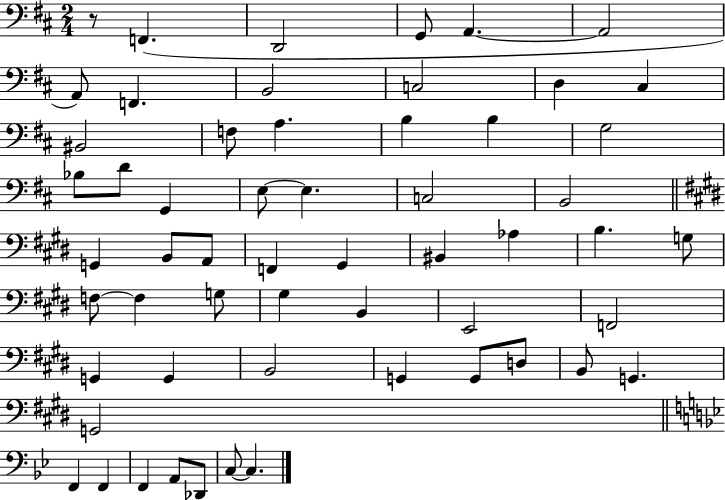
X:1
T:
M:2/4
L:1/8
K:D clef=bass
z (=F,,3 | D,,4 | G,, A,,3- | A,,4 |
A,,) =F,,3 | B,,4 | =C,4 | D,2 C,2 |
^B,,4 | =F, A,3 | B,2 B,2 | G,4 |
_B, D G,,2 | E,- E,3 | =C,4 | B,,4 ||
K:E clef=bass
=G,,2 B,, A,, | =F,,2 G,,2 | ^B,,2 _A,2 | B,3 =G, |
=F,- =F,2 =G, | G,2 B,,2 | E,,4 | =F,,4 |
=G,,2 =G,,2 | B,,4 | =G,,2 =G,, =D, | B,, =G,,3 |
=G,,4 ||
K:Gm clef=bass
F,,2 F,,2 | F,,2 A,, _D,, | C,- C,3 |]